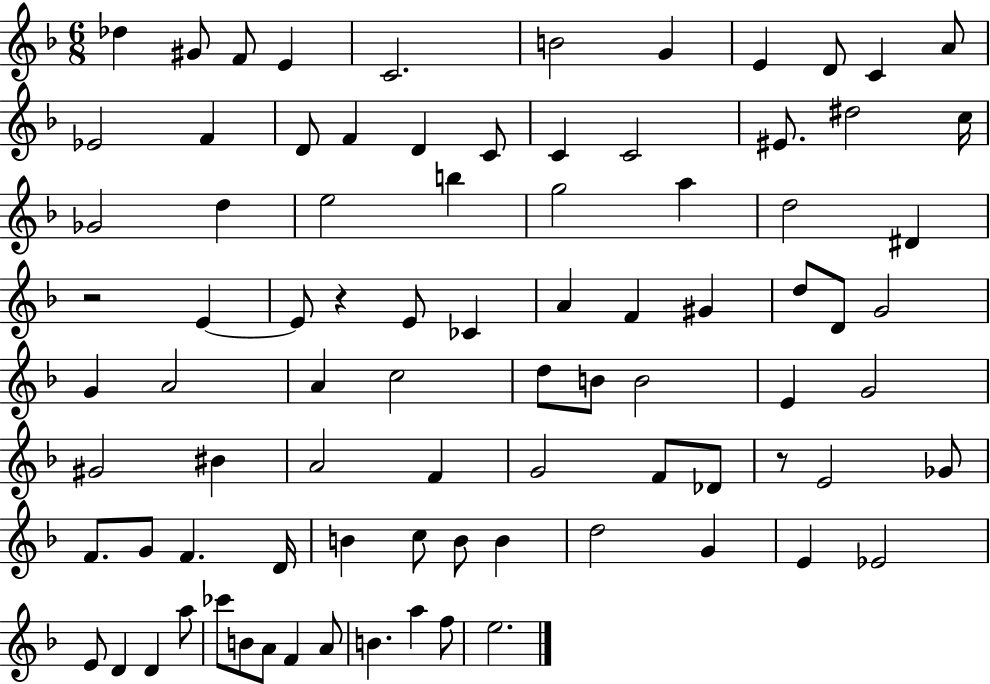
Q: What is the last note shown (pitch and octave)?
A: E5